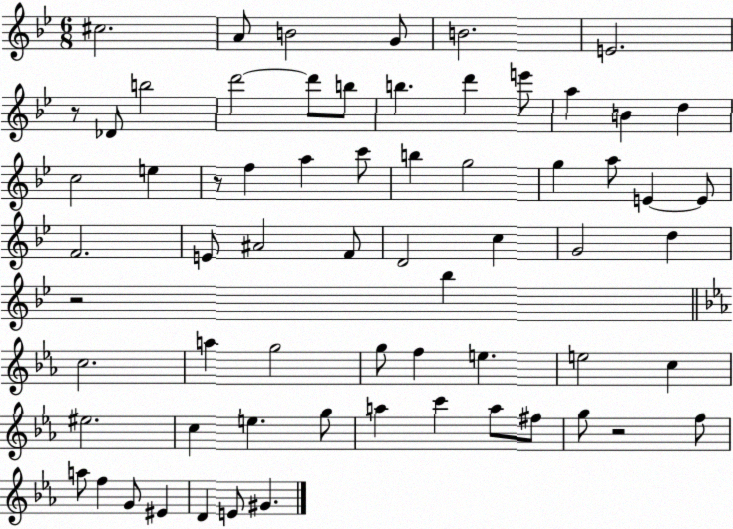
X:1
T:
M:6/8
L:1/8
K:Bb
^c6 | A =B4 G | =B6 | =E6 |
z _D =b4 | d'4- d' =b | =b3 d'2 =e' | a2 =B2 d2 |
c4 =e2 | z f2 a2 c' | =b2 g4 | g2 a =E2- =E |
F6 | =E ^A4 F | D4 c2 | G4 d2 |
z4 b2 ||
K:Eb
c6 | =a2 g4 | g f2 =e3 | =e4 c2 |
^e6 | c2 =e3 g | =a2 c'2 =a ^f | g z4 f |
=a f2 G ^E2 | D2 =E ^G3 |]